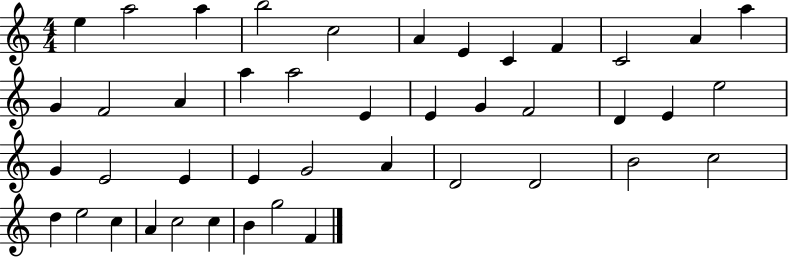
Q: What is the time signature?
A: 4/4